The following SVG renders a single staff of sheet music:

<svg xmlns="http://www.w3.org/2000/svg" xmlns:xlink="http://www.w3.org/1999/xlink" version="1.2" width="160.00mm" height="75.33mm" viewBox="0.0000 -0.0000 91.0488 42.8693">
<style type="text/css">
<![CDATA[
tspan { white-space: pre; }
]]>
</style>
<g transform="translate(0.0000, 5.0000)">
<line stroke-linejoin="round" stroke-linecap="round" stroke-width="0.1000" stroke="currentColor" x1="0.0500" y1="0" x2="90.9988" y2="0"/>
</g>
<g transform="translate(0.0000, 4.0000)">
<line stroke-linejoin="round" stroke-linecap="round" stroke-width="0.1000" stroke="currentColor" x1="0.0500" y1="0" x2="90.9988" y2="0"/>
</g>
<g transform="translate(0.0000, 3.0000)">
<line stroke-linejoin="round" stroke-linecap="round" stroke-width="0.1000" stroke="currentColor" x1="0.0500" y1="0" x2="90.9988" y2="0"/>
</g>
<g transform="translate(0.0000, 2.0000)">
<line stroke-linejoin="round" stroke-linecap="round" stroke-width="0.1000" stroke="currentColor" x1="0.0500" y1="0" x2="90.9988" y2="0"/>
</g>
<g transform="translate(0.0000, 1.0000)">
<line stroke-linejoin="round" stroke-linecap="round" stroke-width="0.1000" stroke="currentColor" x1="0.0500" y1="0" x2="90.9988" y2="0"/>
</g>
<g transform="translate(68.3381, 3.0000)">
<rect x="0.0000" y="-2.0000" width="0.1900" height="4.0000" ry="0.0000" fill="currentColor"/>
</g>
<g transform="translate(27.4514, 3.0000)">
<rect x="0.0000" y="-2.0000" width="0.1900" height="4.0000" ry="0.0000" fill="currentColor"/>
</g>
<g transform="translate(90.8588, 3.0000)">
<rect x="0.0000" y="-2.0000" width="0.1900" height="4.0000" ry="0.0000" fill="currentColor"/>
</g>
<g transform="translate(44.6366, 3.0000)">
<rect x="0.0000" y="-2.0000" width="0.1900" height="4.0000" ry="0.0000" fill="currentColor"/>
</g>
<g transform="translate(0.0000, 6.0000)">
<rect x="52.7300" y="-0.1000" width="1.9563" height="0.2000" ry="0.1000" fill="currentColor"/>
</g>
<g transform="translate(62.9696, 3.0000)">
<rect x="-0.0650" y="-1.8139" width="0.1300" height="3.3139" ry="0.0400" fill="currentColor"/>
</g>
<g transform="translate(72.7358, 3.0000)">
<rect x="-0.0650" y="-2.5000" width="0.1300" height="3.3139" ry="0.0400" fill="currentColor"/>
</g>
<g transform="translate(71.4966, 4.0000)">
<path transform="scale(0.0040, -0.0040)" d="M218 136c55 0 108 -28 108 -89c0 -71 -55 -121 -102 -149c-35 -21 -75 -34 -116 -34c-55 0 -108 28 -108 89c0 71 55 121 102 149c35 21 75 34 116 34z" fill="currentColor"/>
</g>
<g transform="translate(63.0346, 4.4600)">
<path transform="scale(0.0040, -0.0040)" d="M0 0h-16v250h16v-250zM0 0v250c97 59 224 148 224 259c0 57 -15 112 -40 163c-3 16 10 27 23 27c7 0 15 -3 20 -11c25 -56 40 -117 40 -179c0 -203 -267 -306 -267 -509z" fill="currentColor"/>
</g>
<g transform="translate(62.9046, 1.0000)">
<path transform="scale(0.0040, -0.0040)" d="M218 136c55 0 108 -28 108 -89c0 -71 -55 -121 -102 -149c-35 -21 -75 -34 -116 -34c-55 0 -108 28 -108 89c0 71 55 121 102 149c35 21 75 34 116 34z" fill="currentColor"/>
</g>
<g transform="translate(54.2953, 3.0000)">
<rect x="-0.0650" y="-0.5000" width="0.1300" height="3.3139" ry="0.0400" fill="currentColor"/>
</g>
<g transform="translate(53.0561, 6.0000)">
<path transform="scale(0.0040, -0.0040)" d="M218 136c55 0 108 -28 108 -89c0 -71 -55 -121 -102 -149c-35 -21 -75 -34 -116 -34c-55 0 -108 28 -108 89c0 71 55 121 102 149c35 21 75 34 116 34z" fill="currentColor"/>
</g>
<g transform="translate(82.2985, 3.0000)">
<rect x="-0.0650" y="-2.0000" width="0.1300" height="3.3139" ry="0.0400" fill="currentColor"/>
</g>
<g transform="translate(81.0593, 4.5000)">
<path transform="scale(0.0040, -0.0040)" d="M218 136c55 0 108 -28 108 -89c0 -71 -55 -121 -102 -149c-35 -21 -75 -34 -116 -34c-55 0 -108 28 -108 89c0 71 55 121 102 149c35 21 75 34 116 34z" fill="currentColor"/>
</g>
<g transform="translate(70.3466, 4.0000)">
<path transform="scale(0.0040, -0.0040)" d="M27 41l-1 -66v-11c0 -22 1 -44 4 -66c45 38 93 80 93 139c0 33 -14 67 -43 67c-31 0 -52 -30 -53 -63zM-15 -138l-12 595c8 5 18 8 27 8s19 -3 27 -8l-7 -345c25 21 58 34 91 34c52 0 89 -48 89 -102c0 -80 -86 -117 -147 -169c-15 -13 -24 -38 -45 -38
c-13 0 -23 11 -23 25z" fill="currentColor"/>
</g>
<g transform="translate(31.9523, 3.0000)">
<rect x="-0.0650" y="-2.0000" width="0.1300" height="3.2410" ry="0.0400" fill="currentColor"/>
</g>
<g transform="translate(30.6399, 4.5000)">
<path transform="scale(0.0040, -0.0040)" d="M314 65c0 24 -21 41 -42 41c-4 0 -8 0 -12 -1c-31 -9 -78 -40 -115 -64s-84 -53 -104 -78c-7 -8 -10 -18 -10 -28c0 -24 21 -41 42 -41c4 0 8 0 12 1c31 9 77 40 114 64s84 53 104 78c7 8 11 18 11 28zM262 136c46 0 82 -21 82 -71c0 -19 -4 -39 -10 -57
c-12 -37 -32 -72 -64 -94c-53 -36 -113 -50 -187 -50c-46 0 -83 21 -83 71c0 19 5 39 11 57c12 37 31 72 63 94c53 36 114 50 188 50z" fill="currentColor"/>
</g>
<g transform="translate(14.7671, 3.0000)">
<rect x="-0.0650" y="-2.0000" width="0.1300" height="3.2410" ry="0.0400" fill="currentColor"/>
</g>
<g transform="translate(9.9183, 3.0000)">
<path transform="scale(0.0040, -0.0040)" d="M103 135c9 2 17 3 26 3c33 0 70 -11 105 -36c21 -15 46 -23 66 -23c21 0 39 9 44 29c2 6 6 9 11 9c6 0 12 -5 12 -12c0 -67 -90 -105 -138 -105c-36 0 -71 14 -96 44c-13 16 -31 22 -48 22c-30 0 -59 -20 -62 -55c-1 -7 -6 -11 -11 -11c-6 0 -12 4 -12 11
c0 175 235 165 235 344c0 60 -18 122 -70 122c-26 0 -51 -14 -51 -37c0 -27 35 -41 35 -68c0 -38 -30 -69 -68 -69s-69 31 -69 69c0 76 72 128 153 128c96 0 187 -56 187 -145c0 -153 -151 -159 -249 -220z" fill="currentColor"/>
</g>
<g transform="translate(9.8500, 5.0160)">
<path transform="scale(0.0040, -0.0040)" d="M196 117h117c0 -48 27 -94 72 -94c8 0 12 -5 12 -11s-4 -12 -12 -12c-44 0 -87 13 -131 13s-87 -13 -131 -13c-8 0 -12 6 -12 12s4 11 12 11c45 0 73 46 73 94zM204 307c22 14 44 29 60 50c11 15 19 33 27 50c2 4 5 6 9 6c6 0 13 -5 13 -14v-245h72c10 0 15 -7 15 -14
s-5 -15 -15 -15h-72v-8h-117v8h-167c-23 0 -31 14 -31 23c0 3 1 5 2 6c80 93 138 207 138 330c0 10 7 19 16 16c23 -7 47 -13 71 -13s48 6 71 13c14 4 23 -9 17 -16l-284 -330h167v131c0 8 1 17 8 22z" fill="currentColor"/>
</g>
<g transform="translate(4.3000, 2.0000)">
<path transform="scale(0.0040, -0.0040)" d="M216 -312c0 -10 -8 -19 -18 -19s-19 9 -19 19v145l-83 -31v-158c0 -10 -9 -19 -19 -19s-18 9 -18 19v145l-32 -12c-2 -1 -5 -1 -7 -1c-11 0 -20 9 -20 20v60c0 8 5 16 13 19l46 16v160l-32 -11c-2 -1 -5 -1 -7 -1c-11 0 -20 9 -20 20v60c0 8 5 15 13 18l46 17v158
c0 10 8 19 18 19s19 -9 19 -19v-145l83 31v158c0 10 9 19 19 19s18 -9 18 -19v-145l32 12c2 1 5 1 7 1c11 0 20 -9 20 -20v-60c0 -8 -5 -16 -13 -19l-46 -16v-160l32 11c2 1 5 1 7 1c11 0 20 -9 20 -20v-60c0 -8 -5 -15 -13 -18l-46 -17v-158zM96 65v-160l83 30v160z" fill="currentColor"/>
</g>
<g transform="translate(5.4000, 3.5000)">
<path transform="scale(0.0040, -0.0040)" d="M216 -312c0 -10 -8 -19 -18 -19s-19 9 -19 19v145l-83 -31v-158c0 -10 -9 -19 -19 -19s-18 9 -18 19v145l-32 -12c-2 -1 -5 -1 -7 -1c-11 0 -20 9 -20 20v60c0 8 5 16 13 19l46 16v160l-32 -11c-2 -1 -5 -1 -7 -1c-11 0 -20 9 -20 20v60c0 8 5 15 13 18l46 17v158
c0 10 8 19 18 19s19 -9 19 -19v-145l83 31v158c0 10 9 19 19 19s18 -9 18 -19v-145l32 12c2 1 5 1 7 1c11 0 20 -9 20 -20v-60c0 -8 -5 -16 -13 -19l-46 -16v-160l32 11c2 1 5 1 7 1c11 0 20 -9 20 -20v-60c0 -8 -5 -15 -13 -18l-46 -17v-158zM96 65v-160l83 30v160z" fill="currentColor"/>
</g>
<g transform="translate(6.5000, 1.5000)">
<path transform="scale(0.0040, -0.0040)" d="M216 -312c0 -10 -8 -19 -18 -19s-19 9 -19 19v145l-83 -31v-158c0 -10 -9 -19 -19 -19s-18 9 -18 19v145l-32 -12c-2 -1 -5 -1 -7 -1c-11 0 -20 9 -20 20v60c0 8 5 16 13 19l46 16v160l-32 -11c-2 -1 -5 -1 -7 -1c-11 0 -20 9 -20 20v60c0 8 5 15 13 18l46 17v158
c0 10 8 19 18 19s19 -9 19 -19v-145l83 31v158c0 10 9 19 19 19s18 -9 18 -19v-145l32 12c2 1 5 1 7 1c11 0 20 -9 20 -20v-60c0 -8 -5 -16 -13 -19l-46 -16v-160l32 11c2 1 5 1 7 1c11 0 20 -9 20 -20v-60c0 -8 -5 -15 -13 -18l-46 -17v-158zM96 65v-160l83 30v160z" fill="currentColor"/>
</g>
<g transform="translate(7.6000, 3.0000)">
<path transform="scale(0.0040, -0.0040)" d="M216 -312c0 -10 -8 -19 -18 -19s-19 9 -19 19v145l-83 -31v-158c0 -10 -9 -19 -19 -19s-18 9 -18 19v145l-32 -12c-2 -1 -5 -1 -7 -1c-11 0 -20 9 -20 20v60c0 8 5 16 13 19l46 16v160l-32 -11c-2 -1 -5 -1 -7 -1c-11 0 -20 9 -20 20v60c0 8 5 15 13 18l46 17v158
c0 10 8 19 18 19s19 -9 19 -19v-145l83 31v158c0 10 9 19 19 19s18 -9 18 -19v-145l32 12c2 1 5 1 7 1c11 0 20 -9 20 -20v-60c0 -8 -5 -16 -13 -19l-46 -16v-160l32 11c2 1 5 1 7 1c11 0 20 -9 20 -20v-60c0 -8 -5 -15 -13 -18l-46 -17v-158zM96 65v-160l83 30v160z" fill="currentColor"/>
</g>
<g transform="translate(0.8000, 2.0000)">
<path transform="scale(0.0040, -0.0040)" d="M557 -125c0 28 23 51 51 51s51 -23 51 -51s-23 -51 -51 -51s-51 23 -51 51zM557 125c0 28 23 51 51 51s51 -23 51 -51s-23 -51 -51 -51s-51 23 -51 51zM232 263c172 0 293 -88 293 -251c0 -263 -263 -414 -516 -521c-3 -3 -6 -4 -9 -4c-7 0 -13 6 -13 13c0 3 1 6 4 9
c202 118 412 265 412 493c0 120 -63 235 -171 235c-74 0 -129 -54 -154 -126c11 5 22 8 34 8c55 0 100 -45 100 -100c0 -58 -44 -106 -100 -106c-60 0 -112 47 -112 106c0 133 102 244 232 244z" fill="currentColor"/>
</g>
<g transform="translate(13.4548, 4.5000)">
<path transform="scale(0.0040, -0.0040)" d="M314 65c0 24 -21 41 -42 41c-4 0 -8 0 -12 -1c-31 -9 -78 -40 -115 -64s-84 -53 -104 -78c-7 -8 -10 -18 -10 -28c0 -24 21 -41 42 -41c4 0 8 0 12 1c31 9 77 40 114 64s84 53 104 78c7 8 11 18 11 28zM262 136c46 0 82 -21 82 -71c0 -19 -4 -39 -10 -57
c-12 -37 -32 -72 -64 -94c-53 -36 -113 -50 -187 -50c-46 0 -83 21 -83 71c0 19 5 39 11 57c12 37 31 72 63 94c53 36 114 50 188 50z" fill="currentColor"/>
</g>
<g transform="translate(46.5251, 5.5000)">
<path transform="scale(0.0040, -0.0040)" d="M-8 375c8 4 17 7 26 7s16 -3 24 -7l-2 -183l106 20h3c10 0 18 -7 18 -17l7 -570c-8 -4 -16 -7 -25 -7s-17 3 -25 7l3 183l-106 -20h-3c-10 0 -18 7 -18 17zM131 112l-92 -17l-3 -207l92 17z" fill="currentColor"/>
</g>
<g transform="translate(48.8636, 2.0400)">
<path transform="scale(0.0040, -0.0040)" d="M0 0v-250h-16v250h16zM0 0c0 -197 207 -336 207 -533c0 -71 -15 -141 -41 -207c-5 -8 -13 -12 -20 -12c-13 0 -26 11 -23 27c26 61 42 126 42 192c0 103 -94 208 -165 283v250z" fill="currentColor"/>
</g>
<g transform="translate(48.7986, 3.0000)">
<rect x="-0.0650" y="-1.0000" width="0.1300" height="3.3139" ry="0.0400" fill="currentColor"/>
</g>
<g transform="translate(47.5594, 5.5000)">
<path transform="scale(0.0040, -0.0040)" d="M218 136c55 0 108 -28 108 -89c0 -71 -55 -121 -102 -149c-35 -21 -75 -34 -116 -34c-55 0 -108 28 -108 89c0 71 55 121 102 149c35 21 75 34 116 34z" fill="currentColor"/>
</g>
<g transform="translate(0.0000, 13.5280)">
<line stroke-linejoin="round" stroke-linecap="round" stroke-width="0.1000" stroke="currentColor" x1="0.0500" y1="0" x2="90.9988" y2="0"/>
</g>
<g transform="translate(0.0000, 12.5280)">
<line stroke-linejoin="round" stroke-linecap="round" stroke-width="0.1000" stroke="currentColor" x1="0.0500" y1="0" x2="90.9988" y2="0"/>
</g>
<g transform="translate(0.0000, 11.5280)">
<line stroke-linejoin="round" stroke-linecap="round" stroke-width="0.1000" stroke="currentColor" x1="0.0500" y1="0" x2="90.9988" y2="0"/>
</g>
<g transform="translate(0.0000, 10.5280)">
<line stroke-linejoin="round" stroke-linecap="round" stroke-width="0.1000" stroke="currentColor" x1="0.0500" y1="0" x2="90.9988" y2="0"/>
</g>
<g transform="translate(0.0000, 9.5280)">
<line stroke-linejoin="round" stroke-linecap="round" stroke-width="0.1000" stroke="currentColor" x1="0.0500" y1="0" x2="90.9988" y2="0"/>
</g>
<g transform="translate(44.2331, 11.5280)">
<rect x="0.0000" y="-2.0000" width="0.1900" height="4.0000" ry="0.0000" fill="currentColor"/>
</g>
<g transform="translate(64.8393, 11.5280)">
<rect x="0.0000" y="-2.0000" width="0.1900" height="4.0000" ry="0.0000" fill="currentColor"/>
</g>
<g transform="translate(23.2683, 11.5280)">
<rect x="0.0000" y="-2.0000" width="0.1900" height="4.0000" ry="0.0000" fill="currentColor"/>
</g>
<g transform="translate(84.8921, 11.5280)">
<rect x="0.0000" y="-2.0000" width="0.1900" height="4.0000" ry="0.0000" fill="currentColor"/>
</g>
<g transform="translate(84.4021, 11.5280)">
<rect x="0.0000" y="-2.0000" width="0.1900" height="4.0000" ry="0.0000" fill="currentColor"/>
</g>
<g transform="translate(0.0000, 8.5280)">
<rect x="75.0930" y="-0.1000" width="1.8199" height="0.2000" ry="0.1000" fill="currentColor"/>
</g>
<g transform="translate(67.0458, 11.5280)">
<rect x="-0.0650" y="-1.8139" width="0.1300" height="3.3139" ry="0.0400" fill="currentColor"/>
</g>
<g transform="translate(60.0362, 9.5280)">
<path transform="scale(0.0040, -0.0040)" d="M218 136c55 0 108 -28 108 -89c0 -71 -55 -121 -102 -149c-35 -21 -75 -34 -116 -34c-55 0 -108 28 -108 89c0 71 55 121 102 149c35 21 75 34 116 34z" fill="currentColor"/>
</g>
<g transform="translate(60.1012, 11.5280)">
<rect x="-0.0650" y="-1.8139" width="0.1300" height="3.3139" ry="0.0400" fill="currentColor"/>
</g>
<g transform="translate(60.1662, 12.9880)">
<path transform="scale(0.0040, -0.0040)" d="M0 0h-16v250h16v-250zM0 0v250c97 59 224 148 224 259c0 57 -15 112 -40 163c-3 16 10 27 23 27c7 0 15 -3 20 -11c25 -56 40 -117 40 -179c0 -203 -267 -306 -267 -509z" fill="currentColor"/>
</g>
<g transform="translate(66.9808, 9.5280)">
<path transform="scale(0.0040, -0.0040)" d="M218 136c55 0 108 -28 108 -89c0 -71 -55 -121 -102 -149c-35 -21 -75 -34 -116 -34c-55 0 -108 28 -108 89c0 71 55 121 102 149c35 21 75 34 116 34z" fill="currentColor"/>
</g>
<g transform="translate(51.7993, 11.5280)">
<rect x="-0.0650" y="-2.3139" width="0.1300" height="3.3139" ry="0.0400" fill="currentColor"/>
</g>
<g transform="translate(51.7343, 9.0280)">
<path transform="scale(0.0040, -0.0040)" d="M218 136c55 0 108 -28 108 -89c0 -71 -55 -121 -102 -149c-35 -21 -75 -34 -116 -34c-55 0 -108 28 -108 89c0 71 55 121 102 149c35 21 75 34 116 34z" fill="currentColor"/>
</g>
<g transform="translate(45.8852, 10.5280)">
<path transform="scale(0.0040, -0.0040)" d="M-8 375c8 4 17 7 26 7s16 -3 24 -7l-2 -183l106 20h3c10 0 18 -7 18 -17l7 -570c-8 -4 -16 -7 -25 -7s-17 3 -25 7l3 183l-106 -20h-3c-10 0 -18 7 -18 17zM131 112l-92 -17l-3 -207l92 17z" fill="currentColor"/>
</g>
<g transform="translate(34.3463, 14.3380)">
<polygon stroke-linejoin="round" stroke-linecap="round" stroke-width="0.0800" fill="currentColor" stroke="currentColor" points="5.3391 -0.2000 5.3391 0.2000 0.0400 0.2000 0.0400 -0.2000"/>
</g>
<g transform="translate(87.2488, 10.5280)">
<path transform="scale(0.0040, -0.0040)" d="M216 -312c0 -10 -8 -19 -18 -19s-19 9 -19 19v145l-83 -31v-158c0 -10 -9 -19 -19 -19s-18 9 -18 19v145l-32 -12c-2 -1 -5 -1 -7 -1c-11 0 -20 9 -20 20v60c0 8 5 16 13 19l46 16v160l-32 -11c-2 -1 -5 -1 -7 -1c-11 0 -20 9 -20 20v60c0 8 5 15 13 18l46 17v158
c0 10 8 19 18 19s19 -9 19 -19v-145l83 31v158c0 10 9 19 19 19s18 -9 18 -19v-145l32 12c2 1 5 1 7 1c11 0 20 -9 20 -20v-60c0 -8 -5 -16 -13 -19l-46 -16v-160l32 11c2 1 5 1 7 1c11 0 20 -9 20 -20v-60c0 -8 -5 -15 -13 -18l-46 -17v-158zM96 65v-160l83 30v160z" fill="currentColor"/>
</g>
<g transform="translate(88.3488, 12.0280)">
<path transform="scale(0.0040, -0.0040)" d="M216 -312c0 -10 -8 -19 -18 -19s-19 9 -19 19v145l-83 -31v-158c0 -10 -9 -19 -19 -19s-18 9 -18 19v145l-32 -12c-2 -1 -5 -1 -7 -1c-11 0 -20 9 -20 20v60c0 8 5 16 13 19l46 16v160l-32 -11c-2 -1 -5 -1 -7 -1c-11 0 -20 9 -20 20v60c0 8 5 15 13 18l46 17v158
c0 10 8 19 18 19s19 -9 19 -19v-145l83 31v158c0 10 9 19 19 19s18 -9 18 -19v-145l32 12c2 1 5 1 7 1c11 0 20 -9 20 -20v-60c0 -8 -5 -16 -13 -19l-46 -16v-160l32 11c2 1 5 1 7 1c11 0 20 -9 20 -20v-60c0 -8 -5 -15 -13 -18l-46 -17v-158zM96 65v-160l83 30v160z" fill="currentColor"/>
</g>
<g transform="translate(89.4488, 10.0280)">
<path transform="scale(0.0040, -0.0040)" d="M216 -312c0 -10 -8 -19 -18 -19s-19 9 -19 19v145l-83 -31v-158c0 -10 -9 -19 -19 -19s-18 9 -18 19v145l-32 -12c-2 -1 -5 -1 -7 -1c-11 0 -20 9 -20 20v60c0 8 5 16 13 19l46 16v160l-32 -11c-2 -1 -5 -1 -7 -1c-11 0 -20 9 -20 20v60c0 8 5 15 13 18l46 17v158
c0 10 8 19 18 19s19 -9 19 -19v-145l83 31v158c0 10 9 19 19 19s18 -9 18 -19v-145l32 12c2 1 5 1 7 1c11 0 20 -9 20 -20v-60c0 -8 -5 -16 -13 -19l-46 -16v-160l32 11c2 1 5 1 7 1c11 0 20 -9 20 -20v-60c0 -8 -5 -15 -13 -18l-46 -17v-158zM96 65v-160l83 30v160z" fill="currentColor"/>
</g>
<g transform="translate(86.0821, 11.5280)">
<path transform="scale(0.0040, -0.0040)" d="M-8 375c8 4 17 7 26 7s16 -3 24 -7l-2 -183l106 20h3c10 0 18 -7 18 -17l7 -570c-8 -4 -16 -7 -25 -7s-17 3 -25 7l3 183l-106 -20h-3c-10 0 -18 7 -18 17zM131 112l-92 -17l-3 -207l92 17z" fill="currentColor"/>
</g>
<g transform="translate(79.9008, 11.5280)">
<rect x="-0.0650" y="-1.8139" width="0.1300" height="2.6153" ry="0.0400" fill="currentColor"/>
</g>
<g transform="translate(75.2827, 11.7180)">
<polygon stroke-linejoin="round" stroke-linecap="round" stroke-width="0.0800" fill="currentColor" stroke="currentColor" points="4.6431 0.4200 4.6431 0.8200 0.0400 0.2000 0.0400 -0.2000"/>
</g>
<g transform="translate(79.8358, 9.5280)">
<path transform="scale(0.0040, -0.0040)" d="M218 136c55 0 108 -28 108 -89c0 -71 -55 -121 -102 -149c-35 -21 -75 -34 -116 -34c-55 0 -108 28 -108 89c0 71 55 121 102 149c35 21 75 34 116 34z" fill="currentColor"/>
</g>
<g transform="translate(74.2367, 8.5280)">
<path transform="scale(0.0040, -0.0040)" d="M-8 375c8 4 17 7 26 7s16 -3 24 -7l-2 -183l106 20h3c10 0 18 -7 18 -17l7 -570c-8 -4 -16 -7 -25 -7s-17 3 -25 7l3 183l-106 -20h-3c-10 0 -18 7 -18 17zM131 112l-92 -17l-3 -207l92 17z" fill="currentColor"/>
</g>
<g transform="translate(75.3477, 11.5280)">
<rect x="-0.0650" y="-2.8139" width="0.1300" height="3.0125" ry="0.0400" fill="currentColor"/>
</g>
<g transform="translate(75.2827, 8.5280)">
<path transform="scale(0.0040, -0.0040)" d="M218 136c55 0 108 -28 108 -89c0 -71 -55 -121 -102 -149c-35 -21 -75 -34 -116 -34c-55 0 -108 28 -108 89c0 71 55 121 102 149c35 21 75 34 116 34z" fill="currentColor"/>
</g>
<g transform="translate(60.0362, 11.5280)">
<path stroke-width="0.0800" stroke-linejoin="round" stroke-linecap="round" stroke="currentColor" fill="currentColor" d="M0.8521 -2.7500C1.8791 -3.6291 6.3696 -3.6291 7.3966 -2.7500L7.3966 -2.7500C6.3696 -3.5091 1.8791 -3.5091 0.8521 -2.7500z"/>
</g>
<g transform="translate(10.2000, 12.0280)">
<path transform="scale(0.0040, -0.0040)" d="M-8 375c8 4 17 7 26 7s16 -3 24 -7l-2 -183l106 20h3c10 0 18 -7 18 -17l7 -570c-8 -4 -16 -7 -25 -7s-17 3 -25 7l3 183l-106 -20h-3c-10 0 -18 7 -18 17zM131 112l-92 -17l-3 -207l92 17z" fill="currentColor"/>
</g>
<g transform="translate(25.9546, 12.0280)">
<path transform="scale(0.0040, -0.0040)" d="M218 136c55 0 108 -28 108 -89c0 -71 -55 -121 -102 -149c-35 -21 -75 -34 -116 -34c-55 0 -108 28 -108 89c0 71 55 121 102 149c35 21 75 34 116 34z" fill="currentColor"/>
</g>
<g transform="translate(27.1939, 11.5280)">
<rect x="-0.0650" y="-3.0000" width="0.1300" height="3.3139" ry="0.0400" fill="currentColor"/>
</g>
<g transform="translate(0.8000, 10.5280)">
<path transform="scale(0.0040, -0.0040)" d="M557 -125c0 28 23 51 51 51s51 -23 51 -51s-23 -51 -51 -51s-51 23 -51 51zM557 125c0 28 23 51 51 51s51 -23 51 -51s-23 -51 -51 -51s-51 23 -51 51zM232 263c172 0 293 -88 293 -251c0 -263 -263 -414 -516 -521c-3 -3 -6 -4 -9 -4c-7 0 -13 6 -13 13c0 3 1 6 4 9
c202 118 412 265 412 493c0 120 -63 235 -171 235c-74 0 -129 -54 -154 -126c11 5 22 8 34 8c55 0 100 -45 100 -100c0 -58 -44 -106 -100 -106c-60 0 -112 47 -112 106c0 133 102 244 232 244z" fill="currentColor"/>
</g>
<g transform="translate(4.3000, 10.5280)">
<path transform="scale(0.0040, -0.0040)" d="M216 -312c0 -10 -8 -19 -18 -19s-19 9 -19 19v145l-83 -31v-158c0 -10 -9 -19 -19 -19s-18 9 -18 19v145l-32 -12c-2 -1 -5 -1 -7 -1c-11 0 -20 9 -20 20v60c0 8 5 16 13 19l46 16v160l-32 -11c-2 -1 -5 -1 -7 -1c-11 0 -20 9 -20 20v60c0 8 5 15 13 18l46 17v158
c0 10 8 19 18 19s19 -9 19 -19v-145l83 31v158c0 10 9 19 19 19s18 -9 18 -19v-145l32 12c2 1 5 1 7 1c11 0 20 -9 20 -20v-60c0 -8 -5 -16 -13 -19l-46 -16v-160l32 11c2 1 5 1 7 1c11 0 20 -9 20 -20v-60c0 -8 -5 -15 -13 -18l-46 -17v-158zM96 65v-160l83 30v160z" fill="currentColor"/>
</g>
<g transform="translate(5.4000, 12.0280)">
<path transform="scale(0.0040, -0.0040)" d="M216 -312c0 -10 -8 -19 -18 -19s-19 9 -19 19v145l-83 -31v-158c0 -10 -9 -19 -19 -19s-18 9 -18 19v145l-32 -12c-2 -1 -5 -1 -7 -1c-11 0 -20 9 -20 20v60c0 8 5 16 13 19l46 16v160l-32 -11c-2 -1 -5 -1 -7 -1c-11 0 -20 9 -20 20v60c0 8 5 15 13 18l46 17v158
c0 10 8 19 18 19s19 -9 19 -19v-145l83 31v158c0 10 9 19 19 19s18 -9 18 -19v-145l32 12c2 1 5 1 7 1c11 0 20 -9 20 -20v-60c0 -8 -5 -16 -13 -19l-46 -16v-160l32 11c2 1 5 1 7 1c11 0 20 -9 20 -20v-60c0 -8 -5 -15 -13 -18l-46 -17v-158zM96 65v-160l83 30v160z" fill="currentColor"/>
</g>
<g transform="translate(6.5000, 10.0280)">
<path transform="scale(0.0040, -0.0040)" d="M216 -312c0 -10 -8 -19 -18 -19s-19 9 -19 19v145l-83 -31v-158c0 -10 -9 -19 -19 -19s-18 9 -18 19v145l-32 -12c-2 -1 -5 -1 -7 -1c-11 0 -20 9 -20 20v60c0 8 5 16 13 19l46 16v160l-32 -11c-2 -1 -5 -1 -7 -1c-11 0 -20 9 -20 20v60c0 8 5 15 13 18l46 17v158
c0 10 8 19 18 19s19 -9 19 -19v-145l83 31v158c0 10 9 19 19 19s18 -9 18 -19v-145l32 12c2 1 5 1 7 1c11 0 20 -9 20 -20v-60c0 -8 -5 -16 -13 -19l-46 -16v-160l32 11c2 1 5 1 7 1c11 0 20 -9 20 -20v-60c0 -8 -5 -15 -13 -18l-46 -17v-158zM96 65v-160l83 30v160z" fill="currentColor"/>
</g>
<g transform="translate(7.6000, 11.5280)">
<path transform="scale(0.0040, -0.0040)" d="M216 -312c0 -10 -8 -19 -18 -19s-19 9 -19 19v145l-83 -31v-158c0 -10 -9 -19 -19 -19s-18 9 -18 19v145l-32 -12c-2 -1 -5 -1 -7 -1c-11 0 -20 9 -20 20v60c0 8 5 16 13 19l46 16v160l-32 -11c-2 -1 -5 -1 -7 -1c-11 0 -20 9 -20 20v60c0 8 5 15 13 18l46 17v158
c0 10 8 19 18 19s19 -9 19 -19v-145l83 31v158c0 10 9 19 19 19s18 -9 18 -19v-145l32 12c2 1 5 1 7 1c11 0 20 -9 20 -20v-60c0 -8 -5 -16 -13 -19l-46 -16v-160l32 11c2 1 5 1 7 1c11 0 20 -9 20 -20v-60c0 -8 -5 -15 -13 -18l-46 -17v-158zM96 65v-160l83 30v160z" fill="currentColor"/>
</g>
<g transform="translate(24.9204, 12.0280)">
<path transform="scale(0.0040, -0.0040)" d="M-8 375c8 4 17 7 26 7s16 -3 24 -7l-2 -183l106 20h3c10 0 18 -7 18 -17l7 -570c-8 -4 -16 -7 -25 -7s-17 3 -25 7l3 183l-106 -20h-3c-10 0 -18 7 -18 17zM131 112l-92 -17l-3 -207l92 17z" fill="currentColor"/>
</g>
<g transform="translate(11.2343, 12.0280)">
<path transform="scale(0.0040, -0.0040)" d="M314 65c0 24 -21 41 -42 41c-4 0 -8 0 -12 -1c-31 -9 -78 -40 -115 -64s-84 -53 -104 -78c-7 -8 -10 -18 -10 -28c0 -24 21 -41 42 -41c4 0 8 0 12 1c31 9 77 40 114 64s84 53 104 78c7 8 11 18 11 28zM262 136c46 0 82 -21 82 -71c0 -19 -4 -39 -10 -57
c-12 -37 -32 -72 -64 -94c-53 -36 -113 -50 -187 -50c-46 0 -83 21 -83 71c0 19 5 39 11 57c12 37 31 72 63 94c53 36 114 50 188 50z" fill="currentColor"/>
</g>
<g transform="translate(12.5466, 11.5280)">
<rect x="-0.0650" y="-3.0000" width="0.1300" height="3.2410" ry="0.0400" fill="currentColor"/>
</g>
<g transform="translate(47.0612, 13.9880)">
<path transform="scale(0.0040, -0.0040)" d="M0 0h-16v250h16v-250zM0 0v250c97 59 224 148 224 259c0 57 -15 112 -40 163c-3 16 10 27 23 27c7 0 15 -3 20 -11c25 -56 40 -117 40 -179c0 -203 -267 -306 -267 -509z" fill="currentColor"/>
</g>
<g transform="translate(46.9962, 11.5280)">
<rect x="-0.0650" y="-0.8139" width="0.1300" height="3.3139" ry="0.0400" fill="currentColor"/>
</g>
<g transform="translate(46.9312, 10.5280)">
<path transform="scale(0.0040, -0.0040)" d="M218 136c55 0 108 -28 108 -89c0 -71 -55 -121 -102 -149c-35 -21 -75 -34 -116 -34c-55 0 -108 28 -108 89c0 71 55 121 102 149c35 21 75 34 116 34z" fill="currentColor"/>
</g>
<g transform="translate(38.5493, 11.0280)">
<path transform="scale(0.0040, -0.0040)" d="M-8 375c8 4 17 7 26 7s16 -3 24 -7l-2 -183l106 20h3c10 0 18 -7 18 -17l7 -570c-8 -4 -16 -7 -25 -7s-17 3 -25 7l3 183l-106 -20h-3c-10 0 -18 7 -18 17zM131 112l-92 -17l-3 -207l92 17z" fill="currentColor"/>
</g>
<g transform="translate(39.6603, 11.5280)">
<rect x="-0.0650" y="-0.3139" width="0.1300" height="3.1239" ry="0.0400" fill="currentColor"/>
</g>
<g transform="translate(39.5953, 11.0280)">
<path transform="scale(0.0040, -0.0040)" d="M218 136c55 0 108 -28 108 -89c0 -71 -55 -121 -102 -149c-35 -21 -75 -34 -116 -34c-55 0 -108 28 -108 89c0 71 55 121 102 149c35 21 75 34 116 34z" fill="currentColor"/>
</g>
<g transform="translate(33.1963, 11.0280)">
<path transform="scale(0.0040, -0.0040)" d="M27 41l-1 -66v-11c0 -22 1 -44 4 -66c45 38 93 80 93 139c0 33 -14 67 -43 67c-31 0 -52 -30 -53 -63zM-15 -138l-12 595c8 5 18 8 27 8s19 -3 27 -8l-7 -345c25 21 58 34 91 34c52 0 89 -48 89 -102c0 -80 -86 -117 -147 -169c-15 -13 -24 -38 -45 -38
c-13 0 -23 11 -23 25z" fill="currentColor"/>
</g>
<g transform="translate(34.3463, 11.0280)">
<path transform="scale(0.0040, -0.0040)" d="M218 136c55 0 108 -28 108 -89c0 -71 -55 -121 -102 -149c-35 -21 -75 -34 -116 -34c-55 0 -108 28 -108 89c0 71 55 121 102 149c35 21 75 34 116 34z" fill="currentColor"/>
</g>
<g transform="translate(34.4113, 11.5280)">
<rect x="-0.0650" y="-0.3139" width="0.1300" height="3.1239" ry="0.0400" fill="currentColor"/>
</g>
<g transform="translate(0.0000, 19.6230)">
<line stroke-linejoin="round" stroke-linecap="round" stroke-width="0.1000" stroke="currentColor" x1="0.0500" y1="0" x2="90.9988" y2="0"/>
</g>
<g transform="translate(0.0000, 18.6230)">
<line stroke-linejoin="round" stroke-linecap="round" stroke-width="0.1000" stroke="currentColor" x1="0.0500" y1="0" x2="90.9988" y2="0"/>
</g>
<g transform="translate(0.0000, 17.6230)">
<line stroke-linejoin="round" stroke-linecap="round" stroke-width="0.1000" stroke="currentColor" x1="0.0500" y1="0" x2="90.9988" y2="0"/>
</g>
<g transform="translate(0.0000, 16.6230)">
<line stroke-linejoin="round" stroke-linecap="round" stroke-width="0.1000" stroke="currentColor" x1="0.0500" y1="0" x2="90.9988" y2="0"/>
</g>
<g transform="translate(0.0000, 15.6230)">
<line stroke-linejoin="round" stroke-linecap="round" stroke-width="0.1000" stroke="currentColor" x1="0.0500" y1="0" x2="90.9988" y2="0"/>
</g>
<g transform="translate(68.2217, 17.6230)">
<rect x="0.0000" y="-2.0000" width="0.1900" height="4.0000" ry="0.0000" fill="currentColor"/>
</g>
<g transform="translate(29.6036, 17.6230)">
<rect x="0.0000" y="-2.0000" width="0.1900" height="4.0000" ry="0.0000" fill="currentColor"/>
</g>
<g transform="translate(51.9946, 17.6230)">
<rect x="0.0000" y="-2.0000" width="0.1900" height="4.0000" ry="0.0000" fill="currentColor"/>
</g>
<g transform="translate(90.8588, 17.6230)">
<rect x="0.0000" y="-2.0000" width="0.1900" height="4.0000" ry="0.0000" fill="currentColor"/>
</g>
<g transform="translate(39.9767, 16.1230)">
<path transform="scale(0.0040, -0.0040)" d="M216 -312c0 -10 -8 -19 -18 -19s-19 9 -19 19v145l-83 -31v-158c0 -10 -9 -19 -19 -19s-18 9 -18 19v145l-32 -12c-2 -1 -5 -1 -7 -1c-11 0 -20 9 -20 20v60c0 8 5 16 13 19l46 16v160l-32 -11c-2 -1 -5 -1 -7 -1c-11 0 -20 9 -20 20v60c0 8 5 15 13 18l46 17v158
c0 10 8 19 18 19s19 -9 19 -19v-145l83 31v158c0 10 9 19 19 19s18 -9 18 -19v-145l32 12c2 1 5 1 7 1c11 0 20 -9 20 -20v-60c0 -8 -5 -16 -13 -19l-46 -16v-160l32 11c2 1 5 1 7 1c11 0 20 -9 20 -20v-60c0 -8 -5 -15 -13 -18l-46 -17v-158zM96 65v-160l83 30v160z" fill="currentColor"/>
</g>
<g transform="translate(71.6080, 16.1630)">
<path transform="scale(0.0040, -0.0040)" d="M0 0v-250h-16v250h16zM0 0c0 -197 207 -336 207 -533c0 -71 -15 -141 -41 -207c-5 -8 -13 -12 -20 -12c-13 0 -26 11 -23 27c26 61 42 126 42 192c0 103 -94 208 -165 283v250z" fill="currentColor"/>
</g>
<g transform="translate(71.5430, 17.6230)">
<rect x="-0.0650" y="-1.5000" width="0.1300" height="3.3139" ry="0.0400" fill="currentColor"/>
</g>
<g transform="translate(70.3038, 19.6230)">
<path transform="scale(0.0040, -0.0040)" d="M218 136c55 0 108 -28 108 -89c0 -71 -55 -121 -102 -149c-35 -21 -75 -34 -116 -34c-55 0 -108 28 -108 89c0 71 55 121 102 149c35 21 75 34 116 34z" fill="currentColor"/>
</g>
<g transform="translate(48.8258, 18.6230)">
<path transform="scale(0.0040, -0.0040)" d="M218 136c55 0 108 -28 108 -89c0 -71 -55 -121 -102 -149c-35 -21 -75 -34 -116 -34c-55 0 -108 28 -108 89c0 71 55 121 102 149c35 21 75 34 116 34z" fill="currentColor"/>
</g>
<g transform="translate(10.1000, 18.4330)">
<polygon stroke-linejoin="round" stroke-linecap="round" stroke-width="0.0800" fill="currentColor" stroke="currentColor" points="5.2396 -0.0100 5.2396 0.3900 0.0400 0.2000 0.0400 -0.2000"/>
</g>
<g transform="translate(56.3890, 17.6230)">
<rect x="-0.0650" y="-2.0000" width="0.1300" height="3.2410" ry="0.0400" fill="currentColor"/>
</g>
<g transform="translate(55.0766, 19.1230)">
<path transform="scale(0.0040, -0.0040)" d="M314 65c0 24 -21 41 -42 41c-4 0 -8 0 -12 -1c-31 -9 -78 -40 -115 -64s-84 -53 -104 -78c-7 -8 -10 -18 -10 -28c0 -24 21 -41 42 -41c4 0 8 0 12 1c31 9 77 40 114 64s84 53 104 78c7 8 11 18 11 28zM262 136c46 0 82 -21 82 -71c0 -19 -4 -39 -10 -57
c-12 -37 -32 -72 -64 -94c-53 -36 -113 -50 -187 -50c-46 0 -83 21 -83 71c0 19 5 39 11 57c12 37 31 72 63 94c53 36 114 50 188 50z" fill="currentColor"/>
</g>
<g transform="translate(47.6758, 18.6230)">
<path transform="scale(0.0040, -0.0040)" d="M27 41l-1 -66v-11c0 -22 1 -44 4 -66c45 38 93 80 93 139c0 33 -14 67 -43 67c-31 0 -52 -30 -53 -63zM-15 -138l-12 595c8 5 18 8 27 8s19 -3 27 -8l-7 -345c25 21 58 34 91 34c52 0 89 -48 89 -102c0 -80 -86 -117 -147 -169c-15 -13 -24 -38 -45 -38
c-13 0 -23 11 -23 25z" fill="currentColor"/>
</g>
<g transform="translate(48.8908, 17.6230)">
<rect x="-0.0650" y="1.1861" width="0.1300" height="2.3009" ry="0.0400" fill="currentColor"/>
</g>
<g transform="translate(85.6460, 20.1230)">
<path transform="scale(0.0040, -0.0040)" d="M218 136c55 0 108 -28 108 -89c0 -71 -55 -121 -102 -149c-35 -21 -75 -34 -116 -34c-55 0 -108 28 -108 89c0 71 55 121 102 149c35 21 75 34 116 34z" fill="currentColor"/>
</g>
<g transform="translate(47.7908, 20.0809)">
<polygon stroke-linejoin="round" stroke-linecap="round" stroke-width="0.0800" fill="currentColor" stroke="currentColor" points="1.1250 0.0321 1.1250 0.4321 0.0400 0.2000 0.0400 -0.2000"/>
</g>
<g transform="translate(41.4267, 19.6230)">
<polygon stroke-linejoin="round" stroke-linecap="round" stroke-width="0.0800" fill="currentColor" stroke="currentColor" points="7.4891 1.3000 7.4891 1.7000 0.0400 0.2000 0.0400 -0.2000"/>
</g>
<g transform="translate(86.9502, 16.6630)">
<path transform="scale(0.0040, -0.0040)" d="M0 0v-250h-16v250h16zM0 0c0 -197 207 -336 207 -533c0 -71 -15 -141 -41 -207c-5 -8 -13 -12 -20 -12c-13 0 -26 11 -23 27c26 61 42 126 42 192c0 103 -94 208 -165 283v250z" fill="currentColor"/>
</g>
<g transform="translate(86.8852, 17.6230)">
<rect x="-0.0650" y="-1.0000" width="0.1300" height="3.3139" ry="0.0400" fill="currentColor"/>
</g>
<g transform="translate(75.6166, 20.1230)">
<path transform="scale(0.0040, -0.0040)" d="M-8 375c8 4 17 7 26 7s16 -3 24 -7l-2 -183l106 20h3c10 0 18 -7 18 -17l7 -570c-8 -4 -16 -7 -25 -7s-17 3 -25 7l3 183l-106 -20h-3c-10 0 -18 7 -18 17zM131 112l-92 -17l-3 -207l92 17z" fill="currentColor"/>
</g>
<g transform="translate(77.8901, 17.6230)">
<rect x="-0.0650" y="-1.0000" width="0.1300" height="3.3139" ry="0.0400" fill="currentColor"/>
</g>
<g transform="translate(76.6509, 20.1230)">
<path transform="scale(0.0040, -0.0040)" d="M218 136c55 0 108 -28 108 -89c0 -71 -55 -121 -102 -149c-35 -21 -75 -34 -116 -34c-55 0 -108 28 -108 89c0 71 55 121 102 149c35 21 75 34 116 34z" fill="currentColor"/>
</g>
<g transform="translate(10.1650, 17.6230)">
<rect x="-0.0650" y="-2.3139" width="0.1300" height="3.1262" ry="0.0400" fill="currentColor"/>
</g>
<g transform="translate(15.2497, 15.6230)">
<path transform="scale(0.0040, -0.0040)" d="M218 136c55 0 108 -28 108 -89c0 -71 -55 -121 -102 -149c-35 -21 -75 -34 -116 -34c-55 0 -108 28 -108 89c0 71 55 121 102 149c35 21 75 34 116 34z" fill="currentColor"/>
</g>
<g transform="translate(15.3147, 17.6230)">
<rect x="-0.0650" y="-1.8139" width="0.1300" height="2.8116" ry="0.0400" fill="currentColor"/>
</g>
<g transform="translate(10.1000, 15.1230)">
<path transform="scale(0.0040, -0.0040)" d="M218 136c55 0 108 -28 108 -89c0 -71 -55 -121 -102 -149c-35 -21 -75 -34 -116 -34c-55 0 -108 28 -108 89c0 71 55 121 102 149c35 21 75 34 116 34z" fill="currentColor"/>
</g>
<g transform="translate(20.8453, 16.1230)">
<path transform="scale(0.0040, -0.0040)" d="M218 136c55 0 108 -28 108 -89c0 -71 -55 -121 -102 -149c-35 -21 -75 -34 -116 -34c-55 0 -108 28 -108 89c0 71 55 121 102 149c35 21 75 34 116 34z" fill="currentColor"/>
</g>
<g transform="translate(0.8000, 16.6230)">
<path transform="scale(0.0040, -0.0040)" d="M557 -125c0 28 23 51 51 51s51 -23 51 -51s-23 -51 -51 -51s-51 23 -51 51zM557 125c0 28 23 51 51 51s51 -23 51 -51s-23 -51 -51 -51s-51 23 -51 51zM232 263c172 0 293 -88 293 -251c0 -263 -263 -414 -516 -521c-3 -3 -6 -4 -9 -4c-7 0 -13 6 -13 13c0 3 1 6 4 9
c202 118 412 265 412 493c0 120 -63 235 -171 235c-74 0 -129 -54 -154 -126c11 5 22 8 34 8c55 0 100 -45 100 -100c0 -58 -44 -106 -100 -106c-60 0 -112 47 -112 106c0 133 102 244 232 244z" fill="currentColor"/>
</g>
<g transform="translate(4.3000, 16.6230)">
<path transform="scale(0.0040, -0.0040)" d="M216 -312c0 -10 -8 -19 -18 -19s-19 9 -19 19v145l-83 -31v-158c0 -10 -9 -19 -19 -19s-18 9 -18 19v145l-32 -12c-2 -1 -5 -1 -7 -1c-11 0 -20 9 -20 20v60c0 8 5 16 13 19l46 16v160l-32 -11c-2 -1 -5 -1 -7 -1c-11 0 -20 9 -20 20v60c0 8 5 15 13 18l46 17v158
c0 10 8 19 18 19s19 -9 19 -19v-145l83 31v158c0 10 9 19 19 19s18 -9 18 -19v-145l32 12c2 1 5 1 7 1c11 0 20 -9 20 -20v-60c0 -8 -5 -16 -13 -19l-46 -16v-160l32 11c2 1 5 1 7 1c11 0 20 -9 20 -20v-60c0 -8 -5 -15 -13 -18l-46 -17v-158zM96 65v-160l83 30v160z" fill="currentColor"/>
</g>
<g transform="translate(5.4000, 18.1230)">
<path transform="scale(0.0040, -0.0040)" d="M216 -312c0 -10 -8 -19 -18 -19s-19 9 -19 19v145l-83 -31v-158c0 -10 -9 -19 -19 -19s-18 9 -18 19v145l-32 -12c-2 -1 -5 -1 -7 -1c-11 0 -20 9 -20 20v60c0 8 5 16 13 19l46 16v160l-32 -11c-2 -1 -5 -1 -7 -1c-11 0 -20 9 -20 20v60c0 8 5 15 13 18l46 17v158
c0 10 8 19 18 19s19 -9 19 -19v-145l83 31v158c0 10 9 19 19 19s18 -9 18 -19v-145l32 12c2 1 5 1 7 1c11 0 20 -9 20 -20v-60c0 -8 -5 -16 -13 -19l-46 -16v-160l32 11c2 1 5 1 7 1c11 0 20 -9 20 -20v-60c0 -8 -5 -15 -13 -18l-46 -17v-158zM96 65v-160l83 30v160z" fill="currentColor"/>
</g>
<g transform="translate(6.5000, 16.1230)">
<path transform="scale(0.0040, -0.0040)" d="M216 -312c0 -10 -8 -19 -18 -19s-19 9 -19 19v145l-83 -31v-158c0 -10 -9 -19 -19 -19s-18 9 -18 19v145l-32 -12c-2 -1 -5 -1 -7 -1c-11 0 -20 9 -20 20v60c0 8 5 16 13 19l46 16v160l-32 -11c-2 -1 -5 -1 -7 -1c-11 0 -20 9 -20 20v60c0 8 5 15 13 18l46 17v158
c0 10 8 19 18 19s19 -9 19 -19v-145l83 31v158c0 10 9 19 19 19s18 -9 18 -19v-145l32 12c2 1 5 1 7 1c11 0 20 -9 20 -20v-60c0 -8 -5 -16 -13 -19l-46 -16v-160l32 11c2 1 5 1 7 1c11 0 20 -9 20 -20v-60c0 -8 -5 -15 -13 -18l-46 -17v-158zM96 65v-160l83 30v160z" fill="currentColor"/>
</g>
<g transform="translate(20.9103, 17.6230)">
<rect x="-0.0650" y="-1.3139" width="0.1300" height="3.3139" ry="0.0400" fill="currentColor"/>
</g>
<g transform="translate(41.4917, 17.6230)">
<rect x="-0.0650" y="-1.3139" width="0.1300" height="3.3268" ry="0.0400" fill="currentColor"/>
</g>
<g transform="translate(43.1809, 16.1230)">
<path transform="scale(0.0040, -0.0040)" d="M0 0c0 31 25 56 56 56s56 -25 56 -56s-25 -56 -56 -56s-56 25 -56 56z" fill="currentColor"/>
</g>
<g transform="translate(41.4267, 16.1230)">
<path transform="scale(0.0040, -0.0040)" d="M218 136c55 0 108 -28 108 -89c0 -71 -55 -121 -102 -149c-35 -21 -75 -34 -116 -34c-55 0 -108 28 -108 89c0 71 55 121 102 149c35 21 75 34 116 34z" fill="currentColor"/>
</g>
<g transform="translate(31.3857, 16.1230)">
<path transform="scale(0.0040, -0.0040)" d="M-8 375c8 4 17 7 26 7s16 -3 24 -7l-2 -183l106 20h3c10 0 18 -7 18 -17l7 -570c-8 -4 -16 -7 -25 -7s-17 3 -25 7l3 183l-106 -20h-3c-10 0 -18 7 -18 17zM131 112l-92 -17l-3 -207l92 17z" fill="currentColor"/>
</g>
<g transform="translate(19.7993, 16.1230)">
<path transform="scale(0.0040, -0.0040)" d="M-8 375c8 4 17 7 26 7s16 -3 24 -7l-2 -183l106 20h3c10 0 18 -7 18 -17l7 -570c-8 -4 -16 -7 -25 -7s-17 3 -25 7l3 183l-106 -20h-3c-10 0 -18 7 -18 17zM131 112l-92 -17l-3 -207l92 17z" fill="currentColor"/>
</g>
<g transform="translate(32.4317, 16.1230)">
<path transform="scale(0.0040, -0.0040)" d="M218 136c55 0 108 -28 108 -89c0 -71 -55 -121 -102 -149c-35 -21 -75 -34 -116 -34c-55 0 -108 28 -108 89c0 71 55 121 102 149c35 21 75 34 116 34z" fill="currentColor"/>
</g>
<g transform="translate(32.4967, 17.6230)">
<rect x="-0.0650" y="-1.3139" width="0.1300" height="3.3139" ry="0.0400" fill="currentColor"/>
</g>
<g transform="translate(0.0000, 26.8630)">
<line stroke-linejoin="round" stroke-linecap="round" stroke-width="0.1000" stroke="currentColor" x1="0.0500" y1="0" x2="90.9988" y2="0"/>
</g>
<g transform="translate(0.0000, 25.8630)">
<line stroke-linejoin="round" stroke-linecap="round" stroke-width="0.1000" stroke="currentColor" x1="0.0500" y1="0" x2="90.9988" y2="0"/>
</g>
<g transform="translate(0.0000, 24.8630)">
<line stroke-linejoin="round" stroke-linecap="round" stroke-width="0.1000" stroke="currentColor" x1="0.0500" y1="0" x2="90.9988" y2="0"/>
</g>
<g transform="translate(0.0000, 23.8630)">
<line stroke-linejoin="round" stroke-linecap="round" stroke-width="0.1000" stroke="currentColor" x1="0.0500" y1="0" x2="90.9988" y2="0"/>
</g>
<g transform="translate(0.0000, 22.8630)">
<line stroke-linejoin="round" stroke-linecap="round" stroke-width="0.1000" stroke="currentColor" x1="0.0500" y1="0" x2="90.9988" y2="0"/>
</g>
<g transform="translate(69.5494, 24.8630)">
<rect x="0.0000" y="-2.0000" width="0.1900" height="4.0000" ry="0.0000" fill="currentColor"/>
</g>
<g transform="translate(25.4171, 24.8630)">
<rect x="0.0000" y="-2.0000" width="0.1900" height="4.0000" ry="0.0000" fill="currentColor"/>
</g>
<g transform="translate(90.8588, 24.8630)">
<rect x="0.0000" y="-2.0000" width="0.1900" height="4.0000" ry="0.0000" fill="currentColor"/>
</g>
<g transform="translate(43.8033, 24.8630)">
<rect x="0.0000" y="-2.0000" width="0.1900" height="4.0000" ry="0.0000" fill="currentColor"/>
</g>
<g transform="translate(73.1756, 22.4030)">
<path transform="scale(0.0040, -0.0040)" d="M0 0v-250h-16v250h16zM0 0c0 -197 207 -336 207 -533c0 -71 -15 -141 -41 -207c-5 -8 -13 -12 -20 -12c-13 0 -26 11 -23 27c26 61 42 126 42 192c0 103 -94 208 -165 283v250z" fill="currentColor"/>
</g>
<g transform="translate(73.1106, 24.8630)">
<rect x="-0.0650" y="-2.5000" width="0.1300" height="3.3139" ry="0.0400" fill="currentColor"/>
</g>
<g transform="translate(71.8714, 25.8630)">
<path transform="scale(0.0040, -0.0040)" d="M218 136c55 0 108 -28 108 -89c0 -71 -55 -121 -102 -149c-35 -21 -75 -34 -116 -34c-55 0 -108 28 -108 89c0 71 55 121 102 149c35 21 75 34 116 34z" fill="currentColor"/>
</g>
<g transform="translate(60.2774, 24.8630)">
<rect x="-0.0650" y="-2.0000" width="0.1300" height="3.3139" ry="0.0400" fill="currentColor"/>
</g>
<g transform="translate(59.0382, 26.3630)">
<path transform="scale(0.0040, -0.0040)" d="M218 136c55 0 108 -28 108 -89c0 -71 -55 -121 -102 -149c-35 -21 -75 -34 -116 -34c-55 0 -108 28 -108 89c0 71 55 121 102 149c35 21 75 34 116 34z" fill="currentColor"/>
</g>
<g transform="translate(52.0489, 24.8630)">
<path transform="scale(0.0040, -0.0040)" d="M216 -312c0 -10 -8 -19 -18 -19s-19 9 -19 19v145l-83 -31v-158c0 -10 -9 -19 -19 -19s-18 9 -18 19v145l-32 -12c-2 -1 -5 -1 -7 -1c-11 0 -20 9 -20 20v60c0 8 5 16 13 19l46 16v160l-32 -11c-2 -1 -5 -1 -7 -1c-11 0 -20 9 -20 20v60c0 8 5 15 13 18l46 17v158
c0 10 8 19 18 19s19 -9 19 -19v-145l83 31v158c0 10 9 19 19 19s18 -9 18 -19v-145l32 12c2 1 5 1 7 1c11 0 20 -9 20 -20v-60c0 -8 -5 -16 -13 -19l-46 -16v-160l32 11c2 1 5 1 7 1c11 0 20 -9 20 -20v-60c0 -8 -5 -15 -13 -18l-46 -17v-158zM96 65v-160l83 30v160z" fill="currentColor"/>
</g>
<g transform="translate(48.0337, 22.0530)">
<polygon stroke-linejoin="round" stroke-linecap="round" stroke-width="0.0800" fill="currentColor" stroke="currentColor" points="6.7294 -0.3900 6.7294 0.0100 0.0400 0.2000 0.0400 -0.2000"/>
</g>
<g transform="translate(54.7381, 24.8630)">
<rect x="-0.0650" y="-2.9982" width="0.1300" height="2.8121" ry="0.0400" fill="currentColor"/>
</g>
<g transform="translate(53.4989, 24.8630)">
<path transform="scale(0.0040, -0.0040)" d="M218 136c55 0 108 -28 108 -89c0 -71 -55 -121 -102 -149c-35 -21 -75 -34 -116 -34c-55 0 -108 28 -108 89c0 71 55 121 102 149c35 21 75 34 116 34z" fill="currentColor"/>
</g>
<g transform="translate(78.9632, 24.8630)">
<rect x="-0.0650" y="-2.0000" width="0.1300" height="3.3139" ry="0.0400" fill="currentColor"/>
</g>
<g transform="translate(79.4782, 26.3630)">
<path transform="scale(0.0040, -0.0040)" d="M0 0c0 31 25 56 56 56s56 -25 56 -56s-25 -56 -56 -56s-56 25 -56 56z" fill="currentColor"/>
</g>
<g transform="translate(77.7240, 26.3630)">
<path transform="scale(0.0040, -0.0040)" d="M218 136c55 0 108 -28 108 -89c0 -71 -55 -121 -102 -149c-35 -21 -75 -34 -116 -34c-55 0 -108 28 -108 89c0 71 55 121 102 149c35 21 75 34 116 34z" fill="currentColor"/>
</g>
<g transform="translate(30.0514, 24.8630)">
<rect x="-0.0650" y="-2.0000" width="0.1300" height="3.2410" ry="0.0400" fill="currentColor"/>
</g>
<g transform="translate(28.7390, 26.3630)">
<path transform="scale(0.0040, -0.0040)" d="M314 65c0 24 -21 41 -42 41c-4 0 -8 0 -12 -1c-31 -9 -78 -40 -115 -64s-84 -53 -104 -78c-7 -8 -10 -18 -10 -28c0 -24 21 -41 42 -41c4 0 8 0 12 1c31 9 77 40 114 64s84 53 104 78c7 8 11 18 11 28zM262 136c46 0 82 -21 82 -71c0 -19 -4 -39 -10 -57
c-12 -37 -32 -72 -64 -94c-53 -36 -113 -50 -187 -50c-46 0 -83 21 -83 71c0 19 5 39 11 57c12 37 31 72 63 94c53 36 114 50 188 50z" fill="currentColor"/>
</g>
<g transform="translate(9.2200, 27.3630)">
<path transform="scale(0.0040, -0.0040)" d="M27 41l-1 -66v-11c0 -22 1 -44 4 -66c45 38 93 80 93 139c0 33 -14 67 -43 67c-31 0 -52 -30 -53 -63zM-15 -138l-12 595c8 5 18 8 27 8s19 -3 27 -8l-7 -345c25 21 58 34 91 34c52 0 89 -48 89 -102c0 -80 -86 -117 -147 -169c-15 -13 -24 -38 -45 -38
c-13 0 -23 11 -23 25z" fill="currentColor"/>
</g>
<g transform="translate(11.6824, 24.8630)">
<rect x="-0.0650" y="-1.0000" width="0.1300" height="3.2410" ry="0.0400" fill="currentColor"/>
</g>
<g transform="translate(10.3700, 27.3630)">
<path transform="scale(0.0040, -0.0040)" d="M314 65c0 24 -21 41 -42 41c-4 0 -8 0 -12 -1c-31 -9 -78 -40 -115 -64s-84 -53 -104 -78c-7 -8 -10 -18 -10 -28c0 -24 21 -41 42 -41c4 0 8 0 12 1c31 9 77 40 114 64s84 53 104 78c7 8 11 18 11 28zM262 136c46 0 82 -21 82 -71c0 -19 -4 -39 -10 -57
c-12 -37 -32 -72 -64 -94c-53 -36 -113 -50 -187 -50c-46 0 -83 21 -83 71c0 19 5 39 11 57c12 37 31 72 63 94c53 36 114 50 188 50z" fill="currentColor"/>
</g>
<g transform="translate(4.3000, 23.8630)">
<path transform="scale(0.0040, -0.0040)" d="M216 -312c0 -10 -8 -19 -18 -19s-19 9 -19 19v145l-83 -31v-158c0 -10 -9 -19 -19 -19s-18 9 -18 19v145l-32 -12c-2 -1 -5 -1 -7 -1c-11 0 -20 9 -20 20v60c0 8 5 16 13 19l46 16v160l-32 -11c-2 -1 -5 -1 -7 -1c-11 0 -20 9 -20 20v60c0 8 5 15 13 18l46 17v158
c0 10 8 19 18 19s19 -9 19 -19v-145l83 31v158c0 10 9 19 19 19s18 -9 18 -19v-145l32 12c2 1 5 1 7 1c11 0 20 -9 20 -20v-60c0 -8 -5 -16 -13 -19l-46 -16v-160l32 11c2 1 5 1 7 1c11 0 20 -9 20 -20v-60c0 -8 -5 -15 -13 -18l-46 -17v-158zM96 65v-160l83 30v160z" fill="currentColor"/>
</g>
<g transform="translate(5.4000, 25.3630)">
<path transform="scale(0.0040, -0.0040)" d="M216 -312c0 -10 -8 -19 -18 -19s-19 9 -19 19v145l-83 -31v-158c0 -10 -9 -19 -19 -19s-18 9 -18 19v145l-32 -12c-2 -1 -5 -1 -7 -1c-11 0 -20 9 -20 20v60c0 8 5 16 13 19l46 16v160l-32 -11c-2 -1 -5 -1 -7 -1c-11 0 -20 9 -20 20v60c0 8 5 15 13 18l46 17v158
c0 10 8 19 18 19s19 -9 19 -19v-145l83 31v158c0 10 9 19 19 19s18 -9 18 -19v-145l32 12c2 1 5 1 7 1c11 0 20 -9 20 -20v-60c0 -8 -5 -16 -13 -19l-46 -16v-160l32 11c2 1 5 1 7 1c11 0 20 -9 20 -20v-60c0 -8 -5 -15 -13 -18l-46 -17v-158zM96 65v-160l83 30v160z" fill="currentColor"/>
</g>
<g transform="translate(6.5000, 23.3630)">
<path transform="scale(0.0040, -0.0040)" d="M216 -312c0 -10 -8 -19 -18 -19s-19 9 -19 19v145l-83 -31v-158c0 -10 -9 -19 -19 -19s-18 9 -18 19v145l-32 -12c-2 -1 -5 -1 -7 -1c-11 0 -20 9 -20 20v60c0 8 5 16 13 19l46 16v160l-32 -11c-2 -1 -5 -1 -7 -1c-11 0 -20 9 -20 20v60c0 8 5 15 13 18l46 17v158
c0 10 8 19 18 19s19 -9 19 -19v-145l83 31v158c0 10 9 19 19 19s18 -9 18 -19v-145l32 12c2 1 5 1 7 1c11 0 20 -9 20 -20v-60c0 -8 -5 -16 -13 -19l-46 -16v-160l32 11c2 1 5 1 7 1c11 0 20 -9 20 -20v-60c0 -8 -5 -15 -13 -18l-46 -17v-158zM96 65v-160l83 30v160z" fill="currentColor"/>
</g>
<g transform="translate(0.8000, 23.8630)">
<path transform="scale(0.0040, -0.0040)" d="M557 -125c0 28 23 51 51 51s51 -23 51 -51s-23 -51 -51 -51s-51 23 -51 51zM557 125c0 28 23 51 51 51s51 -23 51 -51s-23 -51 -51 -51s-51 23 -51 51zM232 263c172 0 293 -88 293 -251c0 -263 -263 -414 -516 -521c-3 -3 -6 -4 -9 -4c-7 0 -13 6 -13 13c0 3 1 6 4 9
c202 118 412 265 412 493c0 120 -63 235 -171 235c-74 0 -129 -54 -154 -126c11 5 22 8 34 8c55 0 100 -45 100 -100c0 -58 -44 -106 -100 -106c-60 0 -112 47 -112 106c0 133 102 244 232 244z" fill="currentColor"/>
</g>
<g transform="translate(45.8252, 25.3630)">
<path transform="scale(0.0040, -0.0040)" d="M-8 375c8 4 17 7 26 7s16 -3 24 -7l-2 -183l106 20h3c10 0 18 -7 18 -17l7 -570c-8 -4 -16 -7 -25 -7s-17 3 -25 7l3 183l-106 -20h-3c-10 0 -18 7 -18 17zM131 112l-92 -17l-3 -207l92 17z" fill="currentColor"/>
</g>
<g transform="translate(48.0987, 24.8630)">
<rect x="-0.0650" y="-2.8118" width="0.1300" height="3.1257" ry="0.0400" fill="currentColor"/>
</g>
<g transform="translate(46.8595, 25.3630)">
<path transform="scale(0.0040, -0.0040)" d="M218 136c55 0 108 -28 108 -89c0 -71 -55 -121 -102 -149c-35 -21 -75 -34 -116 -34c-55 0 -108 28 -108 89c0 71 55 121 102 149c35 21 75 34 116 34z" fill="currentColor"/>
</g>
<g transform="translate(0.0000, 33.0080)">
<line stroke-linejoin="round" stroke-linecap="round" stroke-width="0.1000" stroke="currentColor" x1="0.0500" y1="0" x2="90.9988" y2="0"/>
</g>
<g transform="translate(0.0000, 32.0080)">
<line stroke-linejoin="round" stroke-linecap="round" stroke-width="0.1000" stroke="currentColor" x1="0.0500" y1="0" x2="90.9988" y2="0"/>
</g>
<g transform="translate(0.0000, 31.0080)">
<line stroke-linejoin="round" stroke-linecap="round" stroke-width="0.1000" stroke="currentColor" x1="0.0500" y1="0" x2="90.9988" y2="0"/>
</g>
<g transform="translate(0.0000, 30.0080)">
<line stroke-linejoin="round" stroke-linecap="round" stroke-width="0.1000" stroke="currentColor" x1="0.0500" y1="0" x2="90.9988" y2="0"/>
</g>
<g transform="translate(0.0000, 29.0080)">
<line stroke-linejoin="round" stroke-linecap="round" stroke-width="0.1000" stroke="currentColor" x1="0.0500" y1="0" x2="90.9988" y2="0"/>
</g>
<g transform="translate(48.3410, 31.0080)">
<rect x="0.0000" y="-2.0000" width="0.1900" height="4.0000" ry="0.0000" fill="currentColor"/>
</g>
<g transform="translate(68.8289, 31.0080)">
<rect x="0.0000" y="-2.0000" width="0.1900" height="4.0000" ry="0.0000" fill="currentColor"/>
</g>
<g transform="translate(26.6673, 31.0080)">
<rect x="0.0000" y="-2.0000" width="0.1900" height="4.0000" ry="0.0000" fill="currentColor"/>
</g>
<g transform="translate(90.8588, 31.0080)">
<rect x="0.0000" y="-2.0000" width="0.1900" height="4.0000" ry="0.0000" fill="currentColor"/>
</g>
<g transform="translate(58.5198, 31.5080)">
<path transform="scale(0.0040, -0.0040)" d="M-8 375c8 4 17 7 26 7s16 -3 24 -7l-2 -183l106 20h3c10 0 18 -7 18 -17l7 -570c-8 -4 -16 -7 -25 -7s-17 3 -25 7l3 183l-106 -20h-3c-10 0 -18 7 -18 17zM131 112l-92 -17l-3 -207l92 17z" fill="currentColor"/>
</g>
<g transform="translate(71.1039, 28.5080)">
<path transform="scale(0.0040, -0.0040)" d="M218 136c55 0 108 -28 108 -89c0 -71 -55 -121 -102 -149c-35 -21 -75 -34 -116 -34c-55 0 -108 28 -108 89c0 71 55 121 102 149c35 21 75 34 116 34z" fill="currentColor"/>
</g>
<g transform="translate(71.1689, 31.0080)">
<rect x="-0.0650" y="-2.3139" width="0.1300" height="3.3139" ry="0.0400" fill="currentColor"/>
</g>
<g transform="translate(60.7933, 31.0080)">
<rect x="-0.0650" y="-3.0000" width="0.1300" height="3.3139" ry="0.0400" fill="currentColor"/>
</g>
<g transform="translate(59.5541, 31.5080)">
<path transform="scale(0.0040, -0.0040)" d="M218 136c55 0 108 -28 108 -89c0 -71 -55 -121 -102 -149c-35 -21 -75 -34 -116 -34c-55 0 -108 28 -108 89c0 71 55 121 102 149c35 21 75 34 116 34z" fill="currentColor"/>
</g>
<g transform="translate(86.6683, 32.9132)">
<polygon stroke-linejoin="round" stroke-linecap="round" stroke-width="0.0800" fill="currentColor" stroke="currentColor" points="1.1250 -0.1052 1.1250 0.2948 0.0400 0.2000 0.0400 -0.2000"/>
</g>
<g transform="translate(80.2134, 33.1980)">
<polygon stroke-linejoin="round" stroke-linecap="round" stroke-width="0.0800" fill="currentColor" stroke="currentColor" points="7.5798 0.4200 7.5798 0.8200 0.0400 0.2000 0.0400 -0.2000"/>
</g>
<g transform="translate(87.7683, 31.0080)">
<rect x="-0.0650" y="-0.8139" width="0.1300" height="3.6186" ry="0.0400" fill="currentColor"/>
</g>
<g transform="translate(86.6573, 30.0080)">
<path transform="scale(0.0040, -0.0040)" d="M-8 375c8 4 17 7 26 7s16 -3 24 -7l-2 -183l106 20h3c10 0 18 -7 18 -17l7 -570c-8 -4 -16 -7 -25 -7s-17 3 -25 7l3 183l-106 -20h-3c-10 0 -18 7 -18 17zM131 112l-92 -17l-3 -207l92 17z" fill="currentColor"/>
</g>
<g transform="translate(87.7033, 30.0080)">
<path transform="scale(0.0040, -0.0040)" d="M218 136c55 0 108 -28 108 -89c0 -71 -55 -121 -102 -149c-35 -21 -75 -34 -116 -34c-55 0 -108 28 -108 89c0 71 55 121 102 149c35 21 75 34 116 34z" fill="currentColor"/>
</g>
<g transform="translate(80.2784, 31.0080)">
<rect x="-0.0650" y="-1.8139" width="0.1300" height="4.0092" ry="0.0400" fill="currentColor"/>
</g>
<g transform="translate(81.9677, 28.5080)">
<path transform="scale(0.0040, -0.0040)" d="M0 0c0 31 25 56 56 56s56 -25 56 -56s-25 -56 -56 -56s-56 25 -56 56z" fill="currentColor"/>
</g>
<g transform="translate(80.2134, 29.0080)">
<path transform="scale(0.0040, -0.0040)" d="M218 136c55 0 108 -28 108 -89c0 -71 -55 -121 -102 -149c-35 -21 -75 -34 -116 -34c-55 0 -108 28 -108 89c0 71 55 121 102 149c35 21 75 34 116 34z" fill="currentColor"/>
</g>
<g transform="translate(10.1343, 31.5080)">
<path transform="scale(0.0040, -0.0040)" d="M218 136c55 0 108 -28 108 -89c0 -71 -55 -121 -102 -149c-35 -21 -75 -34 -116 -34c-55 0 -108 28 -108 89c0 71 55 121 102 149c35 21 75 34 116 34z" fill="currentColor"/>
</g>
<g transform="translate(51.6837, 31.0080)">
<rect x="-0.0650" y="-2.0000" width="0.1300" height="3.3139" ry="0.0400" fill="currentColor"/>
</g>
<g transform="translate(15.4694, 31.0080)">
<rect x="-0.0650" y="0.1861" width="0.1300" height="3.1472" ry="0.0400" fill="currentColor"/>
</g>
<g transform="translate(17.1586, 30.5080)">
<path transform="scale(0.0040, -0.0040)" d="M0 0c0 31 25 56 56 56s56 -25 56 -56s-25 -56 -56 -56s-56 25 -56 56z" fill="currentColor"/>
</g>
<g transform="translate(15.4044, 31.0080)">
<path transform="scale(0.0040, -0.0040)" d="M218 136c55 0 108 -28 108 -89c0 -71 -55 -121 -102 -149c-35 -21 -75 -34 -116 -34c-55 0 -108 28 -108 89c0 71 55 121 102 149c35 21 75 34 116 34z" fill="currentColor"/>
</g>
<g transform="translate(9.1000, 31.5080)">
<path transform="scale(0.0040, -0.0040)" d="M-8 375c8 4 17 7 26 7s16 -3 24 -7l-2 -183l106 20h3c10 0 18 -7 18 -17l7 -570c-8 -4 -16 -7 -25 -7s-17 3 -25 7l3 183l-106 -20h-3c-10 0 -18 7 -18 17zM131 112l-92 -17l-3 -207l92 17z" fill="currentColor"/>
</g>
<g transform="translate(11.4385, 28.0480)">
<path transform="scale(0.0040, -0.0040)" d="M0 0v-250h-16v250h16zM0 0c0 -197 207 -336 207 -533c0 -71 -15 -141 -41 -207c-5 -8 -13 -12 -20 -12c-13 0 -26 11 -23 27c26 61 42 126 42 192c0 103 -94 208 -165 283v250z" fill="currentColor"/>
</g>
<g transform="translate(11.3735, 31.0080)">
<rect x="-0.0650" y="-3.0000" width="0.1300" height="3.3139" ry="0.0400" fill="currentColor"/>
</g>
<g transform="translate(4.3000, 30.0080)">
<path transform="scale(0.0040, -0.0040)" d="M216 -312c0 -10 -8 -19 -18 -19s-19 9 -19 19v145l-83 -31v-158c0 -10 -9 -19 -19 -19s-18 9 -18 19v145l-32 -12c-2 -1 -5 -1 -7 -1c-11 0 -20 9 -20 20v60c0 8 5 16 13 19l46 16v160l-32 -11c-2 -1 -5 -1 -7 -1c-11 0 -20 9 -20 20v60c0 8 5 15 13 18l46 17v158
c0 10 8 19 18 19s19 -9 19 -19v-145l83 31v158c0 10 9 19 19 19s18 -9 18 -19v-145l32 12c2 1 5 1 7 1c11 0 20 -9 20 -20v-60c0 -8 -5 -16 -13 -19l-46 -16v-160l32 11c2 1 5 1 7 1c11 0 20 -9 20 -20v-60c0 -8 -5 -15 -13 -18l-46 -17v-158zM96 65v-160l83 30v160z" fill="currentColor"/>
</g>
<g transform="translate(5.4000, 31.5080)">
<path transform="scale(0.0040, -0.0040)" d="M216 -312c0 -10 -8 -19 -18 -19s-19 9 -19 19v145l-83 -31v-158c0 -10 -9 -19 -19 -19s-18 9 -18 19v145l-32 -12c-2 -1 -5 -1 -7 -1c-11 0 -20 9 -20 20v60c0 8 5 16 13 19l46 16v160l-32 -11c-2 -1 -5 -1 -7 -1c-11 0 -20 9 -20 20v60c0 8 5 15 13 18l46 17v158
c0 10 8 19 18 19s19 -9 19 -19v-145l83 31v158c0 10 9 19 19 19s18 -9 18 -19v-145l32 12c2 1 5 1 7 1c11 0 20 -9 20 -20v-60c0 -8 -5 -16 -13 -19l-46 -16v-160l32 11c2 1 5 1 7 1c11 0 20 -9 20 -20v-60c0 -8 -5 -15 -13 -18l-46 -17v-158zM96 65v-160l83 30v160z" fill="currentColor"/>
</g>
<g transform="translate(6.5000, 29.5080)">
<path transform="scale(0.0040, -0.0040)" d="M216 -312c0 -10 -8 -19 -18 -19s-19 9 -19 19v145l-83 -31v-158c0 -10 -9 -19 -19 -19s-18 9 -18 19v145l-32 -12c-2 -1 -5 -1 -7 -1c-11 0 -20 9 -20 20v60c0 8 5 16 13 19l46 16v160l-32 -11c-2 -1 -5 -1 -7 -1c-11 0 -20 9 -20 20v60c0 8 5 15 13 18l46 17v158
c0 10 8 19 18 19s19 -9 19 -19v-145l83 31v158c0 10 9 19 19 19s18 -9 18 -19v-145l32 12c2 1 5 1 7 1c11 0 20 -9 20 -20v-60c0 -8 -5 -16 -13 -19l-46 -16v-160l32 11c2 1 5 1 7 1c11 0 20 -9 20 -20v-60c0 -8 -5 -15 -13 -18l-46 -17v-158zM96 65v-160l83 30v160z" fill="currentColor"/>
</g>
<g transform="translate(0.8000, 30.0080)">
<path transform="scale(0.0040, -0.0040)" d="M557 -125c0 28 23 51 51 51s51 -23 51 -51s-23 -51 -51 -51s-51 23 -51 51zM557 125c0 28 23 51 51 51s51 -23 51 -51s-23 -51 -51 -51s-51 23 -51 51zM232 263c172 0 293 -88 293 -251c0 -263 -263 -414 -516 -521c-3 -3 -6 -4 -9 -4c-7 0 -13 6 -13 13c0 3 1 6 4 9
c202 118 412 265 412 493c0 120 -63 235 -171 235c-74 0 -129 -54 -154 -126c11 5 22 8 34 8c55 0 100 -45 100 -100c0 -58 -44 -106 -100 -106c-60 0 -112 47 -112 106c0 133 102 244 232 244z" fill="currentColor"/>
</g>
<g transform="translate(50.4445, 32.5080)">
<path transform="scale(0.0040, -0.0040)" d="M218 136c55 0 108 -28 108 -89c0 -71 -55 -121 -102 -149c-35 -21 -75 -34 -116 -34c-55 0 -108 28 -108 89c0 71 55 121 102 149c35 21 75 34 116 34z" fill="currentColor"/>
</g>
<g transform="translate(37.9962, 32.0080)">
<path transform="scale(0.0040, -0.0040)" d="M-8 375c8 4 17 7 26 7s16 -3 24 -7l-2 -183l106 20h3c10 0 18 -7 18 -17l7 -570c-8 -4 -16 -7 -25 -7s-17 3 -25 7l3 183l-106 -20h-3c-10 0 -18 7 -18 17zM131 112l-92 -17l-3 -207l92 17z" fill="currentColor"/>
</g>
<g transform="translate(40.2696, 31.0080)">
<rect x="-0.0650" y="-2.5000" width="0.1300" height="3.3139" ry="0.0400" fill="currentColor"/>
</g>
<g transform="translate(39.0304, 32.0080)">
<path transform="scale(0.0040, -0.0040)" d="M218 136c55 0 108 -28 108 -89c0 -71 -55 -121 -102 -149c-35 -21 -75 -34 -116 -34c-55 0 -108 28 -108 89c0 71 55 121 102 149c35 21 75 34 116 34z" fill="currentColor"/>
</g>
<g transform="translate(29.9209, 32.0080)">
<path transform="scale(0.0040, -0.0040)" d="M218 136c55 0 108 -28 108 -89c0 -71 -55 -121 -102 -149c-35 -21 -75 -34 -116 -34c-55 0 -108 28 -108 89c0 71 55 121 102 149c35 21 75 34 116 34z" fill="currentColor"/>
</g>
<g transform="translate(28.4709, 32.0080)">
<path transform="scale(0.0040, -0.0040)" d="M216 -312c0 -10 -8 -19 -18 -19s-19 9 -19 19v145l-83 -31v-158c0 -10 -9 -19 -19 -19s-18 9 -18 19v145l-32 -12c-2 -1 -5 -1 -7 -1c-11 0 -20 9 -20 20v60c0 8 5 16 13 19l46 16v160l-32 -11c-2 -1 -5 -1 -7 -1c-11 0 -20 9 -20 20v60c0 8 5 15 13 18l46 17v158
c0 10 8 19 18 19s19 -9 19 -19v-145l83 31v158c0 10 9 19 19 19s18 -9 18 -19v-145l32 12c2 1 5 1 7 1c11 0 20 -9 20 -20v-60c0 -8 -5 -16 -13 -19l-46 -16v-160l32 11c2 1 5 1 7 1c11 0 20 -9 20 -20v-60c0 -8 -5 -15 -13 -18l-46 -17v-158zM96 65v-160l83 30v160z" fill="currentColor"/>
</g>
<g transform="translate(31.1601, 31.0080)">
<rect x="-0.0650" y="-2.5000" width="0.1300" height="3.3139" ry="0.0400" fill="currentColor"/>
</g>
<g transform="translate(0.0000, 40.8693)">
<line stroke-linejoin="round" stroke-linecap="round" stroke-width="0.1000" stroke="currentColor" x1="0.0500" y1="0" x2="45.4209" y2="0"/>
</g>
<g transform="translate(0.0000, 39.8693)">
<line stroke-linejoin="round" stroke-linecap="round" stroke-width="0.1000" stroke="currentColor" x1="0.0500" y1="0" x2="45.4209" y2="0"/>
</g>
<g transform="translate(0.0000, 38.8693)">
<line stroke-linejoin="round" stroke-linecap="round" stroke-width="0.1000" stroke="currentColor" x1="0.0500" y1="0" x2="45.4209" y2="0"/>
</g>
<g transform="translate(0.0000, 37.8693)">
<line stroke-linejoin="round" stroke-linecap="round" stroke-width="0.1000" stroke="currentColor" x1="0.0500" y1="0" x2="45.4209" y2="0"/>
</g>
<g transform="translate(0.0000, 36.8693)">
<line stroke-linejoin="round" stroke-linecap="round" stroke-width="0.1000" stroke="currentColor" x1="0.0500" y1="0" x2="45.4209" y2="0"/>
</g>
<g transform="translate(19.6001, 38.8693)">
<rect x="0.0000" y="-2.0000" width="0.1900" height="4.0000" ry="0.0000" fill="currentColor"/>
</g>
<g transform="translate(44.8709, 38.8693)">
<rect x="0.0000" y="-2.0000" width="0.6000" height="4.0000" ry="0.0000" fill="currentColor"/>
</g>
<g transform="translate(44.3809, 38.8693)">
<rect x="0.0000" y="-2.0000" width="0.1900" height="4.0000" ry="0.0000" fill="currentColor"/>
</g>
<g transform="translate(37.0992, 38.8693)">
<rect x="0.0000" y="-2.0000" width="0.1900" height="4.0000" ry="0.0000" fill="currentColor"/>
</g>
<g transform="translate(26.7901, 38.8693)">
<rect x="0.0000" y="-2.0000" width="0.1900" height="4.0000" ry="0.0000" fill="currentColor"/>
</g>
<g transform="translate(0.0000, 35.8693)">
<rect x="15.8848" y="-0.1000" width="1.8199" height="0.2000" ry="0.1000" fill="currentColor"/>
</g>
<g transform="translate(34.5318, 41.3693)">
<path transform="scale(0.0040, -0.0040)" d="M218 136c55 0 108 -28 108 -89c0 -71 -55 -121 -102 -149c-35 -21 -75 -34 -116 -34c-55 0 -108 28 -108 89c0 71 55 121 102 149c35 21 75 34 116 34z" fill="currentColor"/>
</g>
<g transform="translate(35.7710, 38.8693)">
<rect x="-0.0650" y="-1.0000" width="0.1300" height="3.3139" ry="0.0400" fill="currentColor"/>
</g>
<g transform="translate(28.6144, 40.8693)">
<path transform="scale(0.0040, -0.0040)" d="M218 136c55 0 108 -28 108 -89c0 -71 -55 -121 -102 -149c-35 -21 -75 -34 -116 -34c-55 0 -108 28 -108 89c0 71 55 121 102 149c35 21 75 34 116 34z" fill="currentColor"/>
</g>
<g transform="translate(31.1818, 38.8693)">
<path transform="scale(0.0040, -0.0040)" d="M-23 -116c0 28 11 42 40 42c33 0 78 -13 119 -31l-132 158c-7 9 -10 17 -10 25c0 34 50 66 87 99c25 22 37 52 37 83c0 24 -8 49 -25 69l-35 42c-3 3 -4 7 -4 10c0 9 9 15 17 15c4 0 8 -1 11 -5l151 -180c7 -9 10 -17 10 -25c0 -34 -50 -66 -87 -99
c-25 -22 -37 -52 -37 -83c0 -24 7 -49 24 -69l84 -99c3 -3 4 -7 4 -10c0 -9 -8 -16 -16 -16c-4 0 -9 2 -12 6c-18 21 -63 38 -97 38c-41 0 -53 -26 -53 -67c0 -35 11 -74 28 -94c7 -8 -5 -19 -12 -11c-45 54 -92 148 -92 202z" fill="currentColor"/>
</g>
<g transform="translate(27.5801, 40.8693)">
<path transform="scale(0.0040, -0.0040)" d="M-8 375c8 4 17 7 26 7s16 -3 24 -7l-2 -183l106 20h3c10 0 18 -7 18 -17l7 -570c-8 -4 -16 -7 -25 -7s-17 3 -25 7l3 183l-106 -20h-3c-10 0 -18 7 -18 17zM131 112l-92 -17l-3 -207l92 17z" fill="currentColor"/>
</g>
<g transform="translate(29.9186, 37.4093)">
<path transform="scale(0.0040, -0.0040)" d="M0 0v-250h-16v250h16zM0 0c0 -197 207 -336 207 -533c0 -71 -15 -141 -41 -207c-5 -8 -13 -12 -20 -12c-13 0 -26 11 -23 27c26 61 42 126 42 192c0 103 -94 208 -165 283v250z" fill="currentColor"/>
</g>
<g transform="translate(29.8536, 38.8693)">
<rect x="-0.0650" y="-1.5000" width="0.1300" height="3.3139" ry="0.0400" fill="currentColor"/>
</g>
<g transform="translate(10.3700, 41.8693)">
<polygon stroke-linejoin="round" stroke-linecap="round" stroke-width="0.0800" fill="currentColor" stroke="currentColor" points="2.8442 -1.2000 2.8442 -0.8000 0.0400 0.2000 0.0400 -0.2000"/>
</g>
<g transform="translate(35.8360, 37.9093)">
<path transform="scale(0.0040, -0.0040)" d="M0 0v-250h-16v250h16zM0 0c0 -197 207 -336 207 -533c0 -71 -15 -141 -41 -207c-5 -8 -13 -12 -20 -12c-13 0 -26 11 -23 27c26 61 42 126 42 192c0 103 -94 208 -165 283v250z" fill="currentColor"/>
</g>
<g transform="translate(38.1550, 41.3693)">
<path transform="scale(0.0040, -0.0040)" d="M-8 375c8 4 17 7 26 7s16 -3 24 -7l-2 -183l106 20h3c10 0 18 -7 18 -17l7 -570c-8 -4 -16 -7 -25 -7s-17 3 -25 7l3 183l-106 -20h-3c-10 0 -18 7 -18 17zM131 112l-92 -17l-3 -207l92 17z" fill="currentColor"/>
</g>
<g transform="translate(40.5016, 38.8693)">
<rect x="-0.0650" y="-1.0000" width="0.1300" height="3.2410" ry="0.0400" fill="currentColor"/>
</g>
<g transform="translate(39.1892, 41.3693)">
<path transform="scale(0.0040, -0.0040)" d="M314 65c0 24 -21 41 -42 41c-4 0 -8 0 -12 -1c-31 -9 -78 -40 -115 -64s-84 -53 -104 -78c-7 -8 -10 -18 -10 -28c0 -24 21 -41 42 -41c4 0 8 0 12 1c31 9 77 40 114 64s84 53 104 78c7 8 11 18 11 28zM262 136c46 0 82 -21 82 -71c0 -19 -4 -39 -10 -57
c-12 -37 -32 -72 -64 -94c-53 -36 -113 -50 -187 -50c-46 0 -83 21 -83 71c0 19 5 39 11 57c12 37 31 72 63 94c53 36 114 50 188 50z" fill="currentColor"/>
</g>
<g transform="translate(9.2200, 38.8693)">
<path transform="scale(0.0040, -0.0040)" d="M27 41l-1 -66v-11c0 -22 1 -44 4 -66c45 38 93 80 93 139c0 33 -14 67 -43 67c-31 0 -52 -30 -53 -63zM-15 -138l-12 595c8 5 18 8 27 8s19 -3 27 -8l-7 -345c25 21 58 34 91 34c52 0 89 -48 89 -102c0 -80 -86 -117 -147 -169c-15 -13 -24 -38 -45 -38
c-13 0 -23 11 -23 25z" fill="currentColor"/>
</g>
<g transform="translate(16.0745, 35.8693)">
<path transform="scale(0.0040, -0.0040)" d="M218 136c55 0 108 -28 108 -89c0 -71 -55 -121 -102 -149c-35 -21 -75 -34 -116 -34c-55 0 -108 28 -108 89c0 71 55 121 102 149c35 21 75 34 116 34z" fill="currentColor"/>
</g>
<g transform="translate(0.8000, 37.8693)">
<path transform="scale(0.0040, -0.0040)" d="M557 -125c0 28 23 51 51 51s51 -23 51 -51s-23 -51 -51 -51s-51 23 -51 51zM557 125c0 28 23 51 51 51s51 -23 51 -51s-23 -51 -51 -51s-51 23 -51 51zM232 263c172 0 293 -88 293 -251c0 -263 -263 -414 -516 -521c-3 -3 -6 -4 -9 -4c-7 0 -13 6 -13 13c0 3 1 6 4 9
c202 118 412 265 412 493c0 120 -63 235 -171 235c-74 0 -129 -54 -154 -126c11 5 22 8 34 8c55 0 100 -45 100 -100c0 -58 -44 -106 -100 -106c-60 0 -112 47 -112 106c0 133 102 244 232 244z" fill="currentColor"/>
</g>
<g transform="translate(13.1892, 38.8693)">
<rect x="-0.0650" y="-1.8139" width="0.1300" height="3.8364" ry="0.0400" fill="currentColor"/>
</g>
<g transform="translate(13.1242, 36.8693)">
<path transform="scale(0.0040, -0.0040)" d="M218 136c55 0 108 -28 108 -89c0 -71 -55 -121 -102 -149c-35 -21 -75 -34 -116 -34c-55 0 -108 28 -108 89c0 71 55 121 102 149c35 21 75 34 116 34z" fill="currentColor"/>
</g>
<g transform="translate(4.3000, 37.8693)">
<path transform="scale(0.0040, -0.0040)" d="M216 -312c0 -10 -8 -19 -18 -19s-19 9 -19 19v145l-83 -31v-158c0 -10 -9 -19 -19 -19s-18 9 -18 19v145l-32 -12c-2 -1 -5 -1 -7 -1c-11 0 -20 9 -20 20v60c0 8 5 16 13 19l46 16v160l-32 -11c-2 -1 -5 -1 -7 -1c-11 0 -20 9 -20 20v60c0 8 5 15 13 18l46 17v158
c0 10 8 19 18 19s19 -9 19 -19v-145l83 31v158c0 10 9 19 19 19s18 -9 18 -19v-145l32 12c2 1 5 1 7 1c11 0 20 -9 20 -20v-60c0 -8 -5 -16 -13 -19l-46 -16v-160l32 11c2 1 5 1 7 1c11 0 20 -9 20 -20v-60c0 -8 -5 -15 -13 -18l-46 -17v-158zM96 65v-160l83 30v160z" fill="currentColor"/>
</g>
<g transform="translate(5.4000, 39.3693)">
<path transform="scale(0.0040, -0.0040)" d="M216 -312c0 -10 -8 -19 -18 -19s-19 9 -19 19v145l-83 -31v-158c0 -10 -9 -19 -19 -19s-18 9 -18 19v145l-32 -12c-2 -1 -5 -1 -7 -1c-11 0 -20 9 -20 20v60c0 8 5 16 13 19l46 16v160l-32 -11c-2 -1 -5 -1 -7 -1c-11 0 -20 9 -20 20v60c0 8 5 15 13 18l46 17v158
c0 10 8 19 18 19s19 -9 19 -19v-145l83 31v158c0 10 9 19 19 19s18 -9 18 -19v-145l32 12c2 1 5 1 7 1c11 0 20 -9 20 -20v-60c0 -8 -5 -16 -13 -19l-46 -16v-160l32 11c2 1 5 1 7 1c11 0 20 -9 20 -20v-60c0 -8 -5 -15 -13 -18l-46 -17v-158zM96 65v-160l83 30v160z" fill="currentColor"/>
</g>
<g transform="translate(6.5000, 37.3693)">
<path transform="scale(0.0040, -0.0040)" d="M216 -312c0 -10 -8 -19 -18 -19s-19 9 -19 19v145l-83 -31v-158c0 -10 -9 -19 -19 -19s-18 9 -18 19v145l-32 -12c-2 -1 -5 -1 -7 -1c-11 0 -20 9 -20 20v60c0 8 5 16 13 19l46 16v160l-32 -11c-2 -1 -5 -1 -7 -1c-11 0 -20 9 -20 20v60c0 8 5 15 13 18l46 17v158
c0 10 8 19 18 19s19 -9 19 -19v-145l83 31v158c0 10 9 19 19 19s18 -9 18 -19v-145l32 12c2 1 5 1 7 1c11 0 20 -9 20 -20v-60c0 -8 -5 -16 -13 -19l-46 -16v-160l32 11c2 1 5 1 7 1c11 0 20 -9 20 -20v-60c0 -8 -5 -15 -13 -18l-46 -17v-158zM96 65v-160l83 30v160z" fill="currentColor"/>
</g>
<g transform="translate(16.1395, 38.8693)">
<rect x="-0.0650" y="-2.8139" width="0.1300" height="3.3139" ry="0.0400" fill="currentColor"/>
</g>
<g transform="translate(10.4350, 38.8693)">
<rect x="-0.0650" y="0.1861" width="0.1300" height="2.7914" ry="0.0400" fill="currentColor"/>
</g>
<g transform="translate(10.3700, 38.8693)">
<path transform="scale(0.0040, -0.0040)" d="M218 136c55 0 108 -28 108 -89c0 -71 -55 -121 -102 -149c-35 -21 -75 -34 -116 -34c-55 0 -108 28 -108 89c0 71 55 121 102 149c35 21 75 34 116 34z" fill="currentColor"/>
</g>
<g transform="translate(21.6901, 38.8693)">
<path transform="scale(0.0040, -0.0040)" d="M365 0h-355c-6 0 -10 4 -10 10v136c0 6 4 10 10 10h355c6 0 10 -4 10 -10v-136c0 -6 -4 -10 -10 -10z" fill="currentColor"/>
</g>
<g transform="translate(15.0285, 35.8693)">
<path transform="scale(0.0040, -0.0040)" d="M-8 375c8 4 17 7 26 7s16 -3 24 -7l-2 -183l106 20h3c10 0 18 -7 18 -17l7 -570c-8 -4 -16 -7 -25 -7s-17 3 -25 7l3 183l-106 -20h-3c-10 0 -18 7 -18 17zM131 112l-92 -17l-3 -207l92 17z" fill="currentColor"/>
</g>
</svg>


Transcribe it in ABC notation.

X:1
T:
M:2/4
L:1/8
K:E clef=bass
A,,4 | A,,4 | =F,, E,,2 A, | _B,,2 A,,2 |
=C,4 | =C,2 _E, =E, | =F, B,2 A,- | A,2 =C A, ||
K:A clef=bass
B, A, =G,2 | =G,2 ^G,3/2 _B,,/2 | A,,4 | G,, =F,,2 =F,, |
_F,,4 | A,,4 | =C, ^D, A,,2 | B,, A,,3 |
=C, D,3 | ^B,,2 =B,,2 | A,,2 =C,2 | B,2 A,3/2 =F,/2 |
_D, A, =C2 | z4 | =G,, z2 F,, | =F,,4 |]